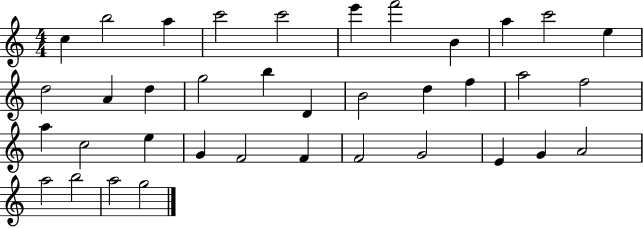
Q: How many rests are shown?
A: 0